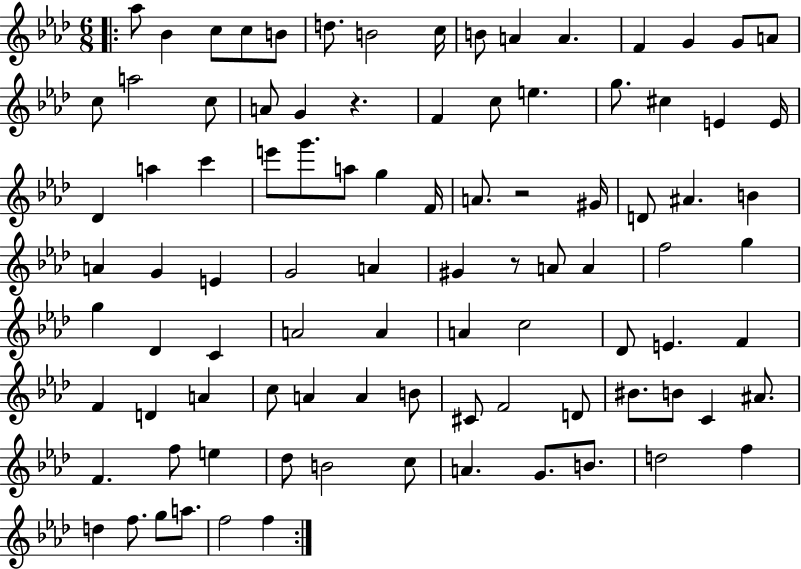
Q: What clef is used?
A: treble